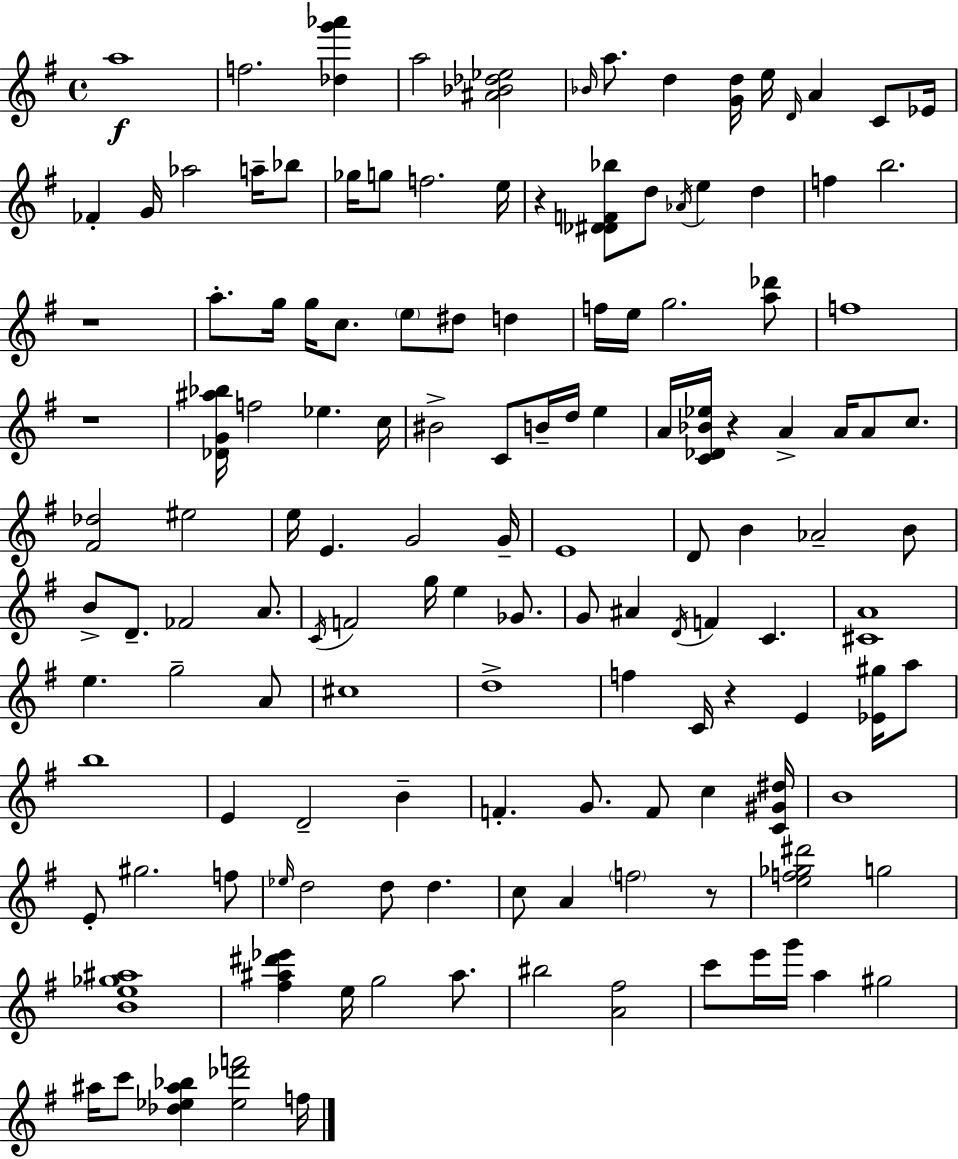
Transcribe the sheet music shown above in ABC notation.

X:1
T:
M:C
L:1/8
K:G
!f!a8 | =f6 [_dg'_a']2 | a4 [^A_B_d_e]4 | {_B/2} a3/2 d2 [Gd]/2 e/2 {D/2} A2 C _E/2 |
._F2 G/2 _a4 !tenuto!=a/2 _b | _g/2 =g =f6 e/2 | z2 [_D^D=F_b] =d {/_A/2} e2 =d2 | =f2 b6 |
z8 | .a3/2 g/2 g/2 c3/2 e ^d =d2 | =f/2 e/2 g6 [a_d'] | =f8 |
z8 | [_DG^a_b]/2 =f4 _e3 c/2 | !accent!^B4 C !tenuto!=B/2 d/2 e2 | A/2 [C_D_B_e]/2 z2 !accent!A2 A/2 A c3/2 |
[F_d]4 ^e4 | e/2 E3 G4 !tenuto!G/2 | E8 | D B2 !tenuto!_A4 B |
!accent!B !tenuto!D3/2 _F4 A3/2 | {/C/2} =F4 g/2 e2 _G3/2 | G ^A2 {/D/2} =F2 C3 | [^CA]8 |
e3 !tenuto!g4 A | ^c8 | !accent!d8 | =f2 C/2 z2 E2 [_E^g]/2 a |
b8 | E2 !tenuto!D4 !tenuto!B2 | .=F3 G3/2 =F c2 [C^G^d]/2 | B8 |
.E ^g6 =f | {_e/2} d4 d d3 | c A2 =f4 z | [e=f_g^d']4 =g4 |
[Be_g^a]8 | [f^a^d'_e']2 =e/2 g4 ^a3/2 | ^b4 [Af]4 | c' e'/2 g'/2 a2 ^g4 |
^a/2 c' [_d_e^a_b]2 [_e_d'=f']4 =f/2 |]